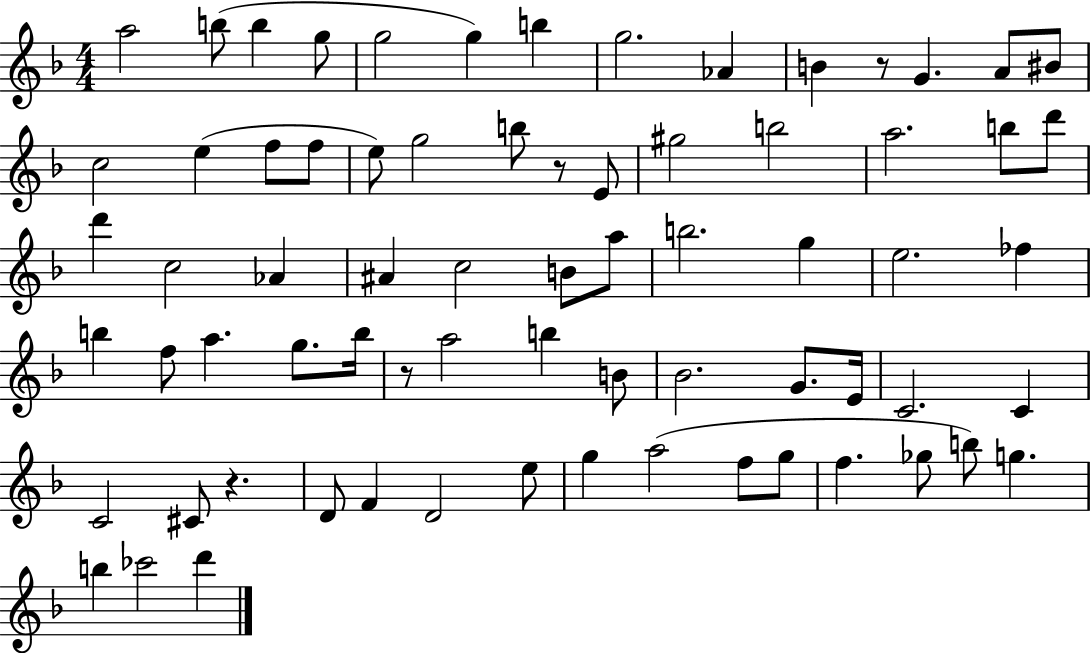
{
  \clef treble
  \numericTimeSignature
  \time 4/4
  \key f \major
  a''2 b''8( b''4 g''8 | g''2 g''4) b''4 | g''2. aes'4 | b'4 r8 g'4. a'8 bis'8 | \break c''2 e''4( f''8 f''8 | e''8) g''2 b''8 r8 e'8 | gis''2 b''2 | a''2. b''8 d'''8 | \break d'''4 c''2 aes'4 | ais'4 c''2 b'8 a''8 | b''2. g''4 | e''2. fes''4 | \break b''4 f''8 a''4. g''8. b''16 | r8 a''2 b''4 b'8 | bes'2. g'8. e'16 | c'2. c'4 | \break c'2 cis'8 r4. | d'8 f'4 d'2 e''8 | g''4 a''2( f''8 g''8 | f''4. ges''8 b''8) g''4. | \break b''4 ces'''2 d'''4 | \bar "|."
}